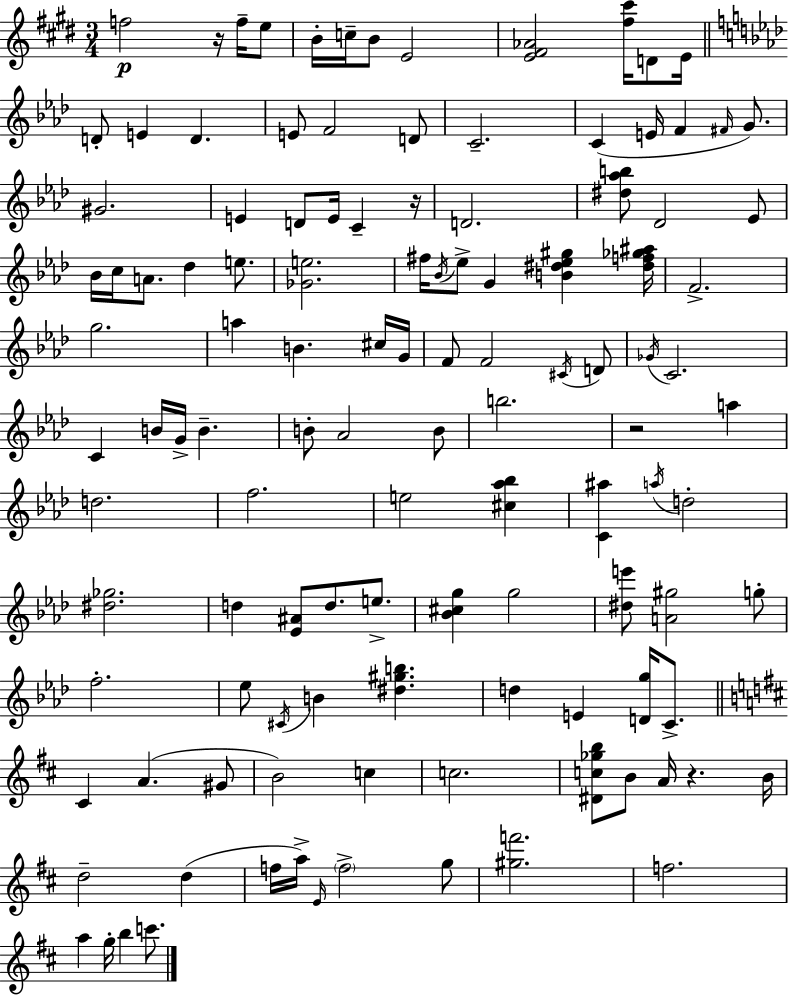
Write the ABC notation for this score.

X:1
T:
M:3/4
L:1/8
K:E
!p!=f4 z/2 !tenuto!=f/2 e | .B/2 !tenuto!=c/2 B E4 | [EF_A]4 [fc']/2 =D E/2 ||
K:Fm
.=D =E2 =D3 | =E F4 =D | !tenuto!C6 | (C2 =E/2 F2 {^F/2} G3/2) |
^G6 | =E2 =D =E/2 !tenuto!C2 z/2 | =D6 | [^da=b] _D4 E |
B/2 c/2 =A3/2 d2 =e3/2 | [_G=e]6 | ^f/2 {/B/2} !accent!e G2 [=B^de^g]2 [^d=f_g^a]/2 | !accent!F6 |
g6 | =a2 =B3 ^c/2 G/2 | F F4 {/^C/2} =D | {/_G/2} C6 |
C2 =B/2 !accent!G/2 !tenuto!=B3 | .=B A4 =B | =b6 | z4 =a2 |
=d6 | f6 | =e4 [^cab]2 | [C^a]2 {/=a/2} .=d4 |
[^d_g]6 | =d2 [E^A] =d3/2 !accent!=e3/2 | [B^cg]2 g4 | [^d=e'] [=A^g]4 .=g |
.f6 | e {/^C/2} =B2 [^d^g=b]3 | =d2 =E2 [=Dg]/2 !accent!C3/2 ||
K:D
C2 (A3 ^G | B4) =c2 | =c6 | [^D=c_gb] B A/2 z3 B/2 |
!tenuto!d4 (d2 | =f/2 !accent!a/2) {E/2} !accent!=f4 g | [^g=f']6 | =f6 |
a2 .g/2 b2 =c'3/2 |]